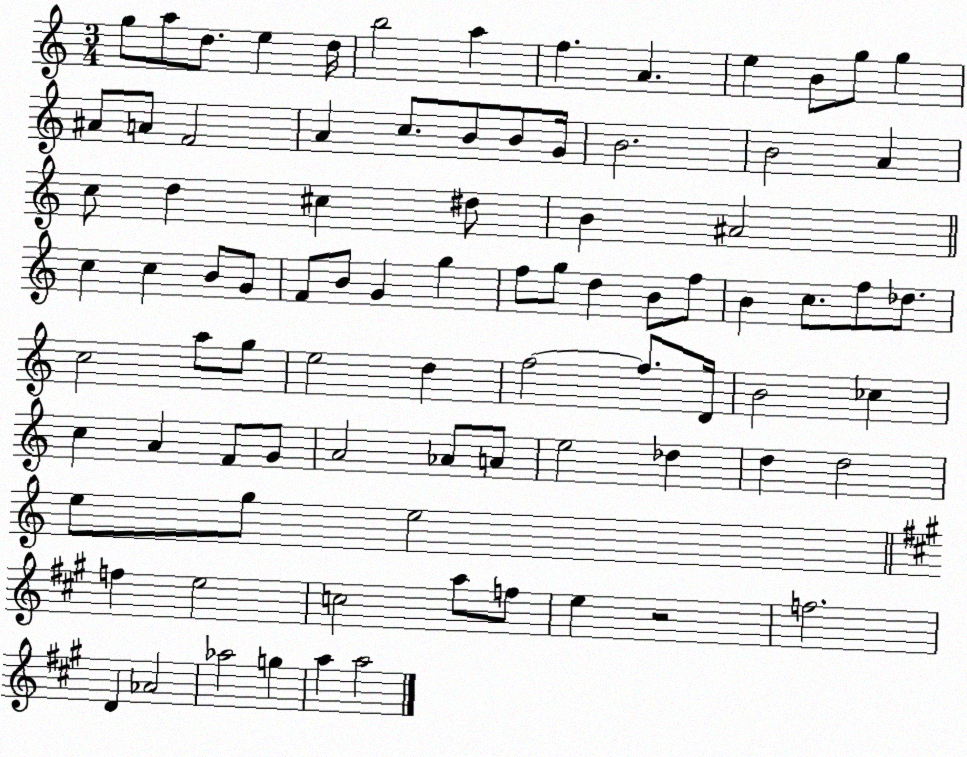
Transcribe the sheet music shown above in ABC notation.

X:1
T:
M:3/4
L:1/8
K:C
g a d3/2 e2 d/2 | b4 a2 | f3 A3 | e2 B g g2 |
^A =A F4 | A2 c3/2 B B G/2 | B6 | B4 A2 |
c d2 ^c2 ^d | B2 ^A4 ||
K:C
c2 c2 B G | F B G2 g2 | f g d2 B f | B2 c3/2 f _d3/2 |
c4 a g | e4 d2 | f4- f3/2 D/2 | B4 _c2 |
c2 A2 F G | A4 _A =A | e4 _d2 | d2 d4 |
e g e4 ||
K:A
=f2 e4 | =c4 a =f | e2 z4 | =f6 |
D2 _A4 | _a4 =g2 | a2 a4 |]